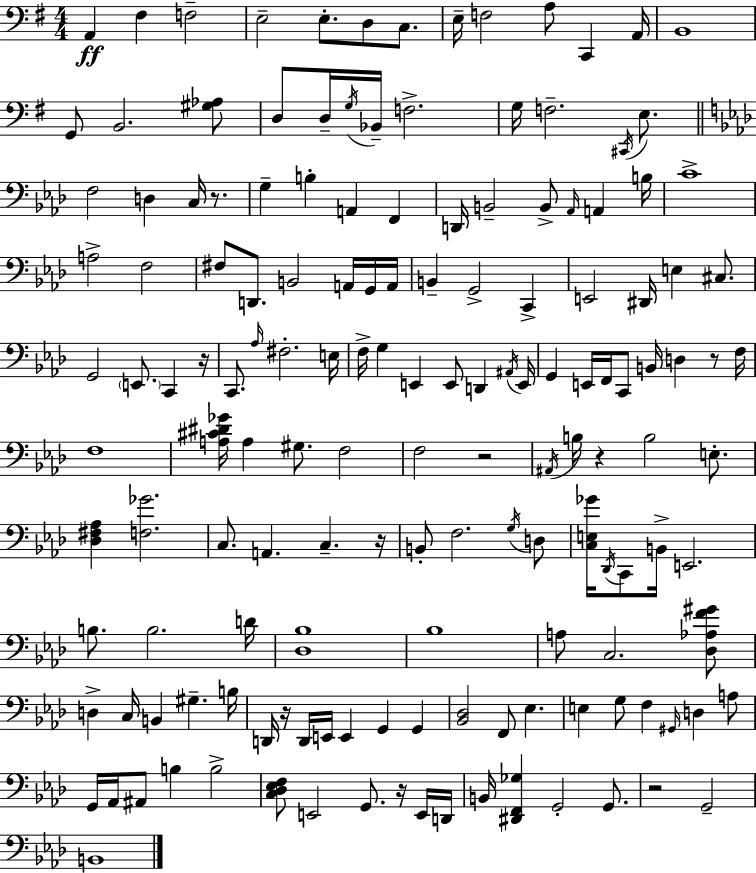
{
  \clef bass
  \numericTimeSignature
  \time 4/4
  \key g \major
  a,4\ff fis4 f2-- | e2-- e8.-. d8 c8. | e16-- f2 a8 c,4 a,16 | b,1 | \break g,8 b,2. <gis aes>8 | d8 d16-- \acciaccatura { g16 } bes,16-- f2.-> | g16 f2.-- \acciaccatura { cis,16 } e8. | \bar "||" \break \key aes \major f2 d4 c16 r8. | g4-- b4-. a,4 f,4 | d,16 b,2-- b,8-> \grace { aes,16 } a,4 b16 | c'1-> | \break a2-> f2 | fis8 d,8. b,2 a,16 g,16 a,16 | b,4-- g,2-> c,4-> | e,2 dis,16 e4 cis8. | \break g,2 \parenthesize e,8. c,4 r16 | c,8. \grace { aes16 } fis2.-. e16 | f16-> g4 e,4 e,8 d,4 \acciaccatura { ais,16 } e,16 | g,4 e,16 f,16 c,8 b,16 d4 r8 f16 | \break f1 | <a cis' dis' ges'>16 a4 gis8. f2 | f2 r2 | \acciaccatura { ais,16 } b16 r4 b2 e8.-. | \break <des fis aes>4 <f ges'>2. | c8. a,4. c4.-- r16 | b,8-. f2. \acciaccatura { g16 } d8 | <c e ges'>16 \acciaccatura { des,16 } c,8 b,16-> e,2. | \break b8. b2. d'16 | <des bes>1 | bes1 | a8 c2. <des aes f' gis'>8 | \break d4-> c16 b,4 gis4.-- b16 | d,16 r16 d,16 e,16 e,4 g,4 g,4 | <bes, des>2 f,8 ees4. | e4 g8 f4 \grace { gis,16 } d4 a8 | \break g,16 aes,16 ais,8 b4 b2-> | <c des ees f>8 e,2 g,8. r16 e,16 d,16 | b,16 <dis, f, ges>4 g,2-. g,8. | r2 g,2-- | \break b,1 | \bar "|."
}